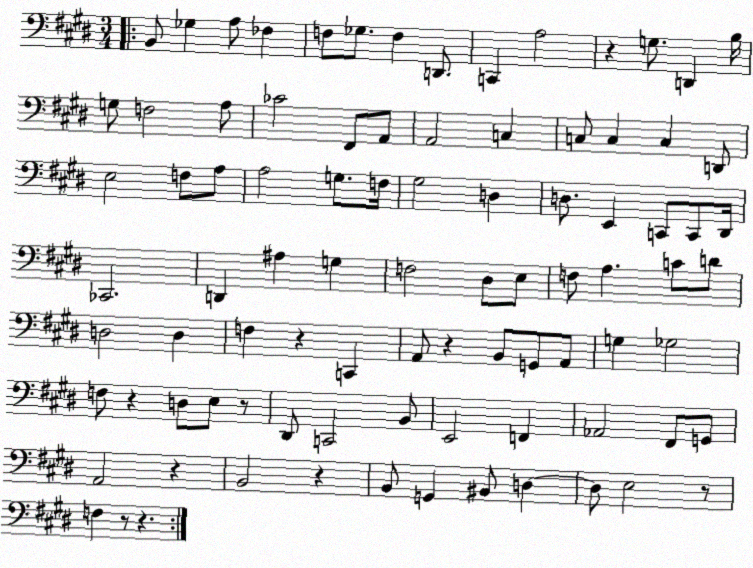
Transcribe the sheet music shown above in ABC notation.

X:1
T:
M:3/4
L:1/8
K:E clef=bass
|: B,, _G,2 A, _F,2 | =F, _G,3/2 =F,2 =D,,3/2 | =C,,2 A,4 | z2 =G,3/2 =D,,2 B,/2 |
=G, =F,4 A, | _C4 F,, A,, | A,,4 =C,2 | =C, =C,2 =C,2 =D,, |
E,4 =F, A, | A,4 =G,3/2 =F,/2 | G,4 =D,2 | =D,3/2 E,,2 =C,, =C,, ^D,,/2 |
_C,,6 | =D,,2 ^A,2 =G,2 | =F,4 D, E, | =F, A,3 =C =D |
=D,4 =D,2 | =F,2 z2 =C,,2 | A,, z2 B,, =G,, A,, | =G,2 _G,4 |
=F, z2 =D, E, z | D,, =C,,4 B,, | E,,4 =F,,2 | _A,,4 F,, =G,, |
A,,4 z2 | B,,4 z2 | B,, =G,,2 ^B,, =D,2- | =D, E,4 z |
=F,2 z z3 :|